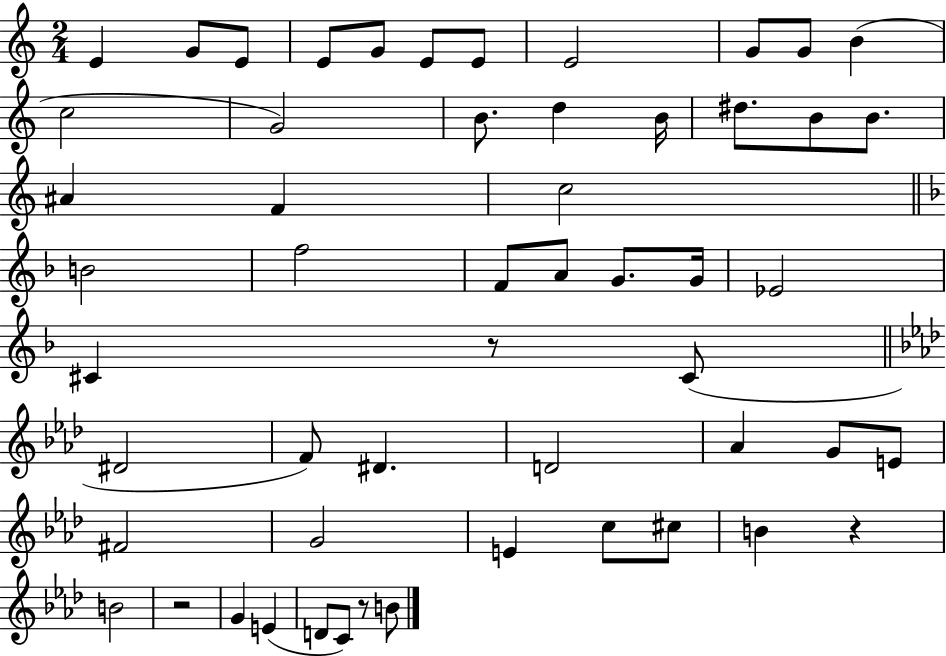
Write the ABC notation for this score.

X:1
T:
M:2/4
L:1/8
K:C
E2 G E | E G E E | E4 | G G (B2 |
c4 | G4) | B3/2 d2 B/2 | ^d3/2 B B3/2 |
^A2 F2 | c4 ||
K:F
=B4 | f4 | F A G3/2 G/2 | _E4 |
^C2 z (^C ||
K:Ab
^D4 | F) ^D3 | =D4 | A2 G =E |
^F4 | G4 | =E2 c ^c | =B2 z2 |
=B4 | z4 | G2 (=E2 | =D C) z =B |]